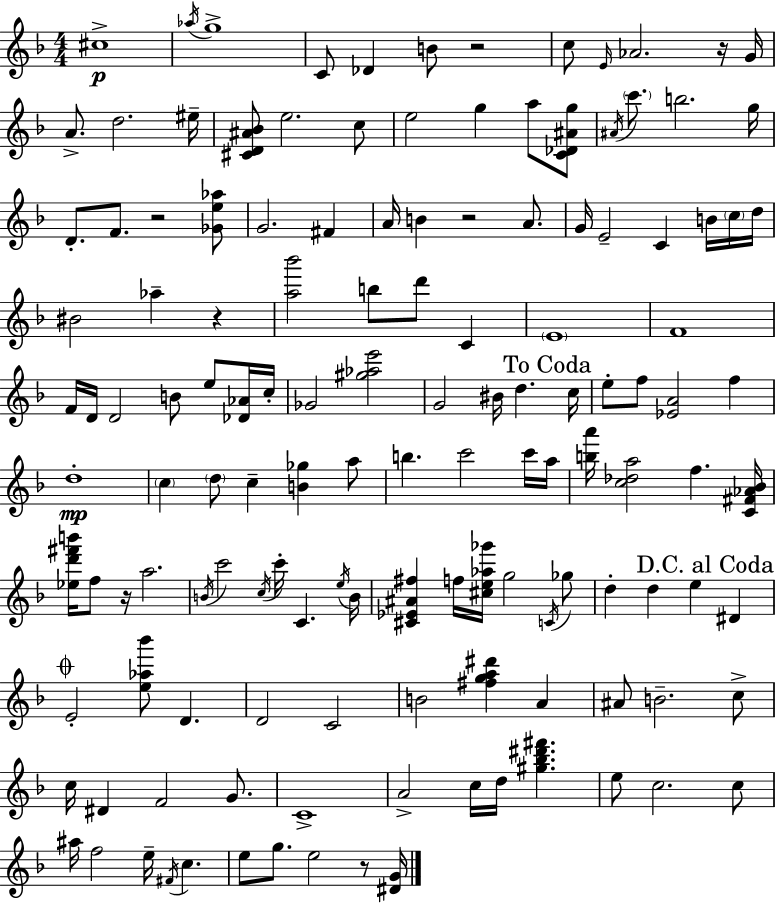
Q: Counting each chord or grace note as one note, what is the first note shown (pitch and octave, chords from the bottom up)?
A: C#5